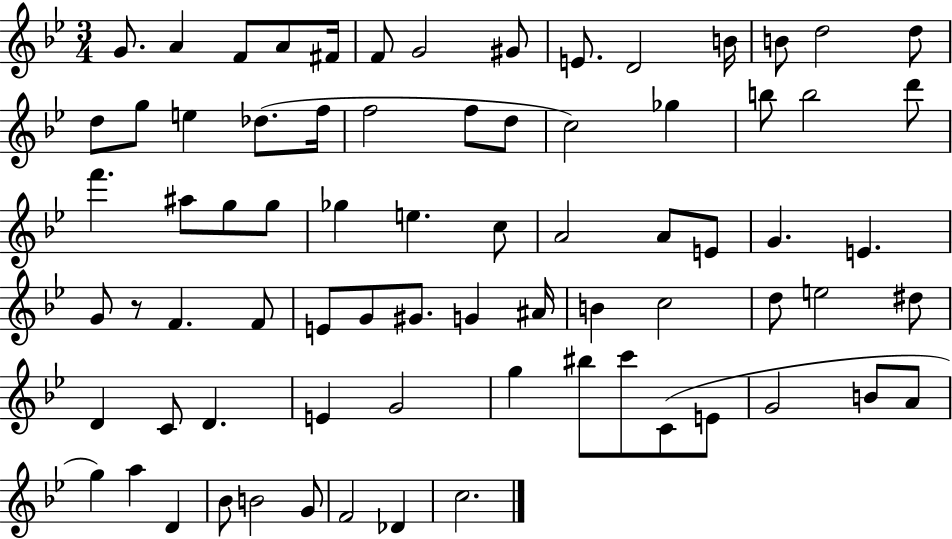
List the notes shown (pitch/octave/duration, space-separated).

G4/e. A4/q F4/e A4/e F#4/s F4/e G4/h G#4/e E4/e. D4/h B4/s B4/e D5/h D5/e D5/e G5/e E5/q Db5/e. F5/s F5/h F5/e D5/e C5/h Gb5/q B5/e B5/h D6/e F6/q. A#5/e G5/e G5/e Gb5/q E5/q. C5/e A4/h A4/e E4/e G4/q. E4/q. G4/e R/e F4/q. F4/e E4/e G4/e G#4/e. G4/q A#4/s B4/q C5/h D5/e E5/h D#5/e D4/q C4/e D4/q. E4/q G4/h G5/q B#5/e C6/e C4/e E4/e G4/h B4/e A4/e G5/q A5/q D4/q Bb4/e B4/h G4/e F4/h Db4/q C5/h.